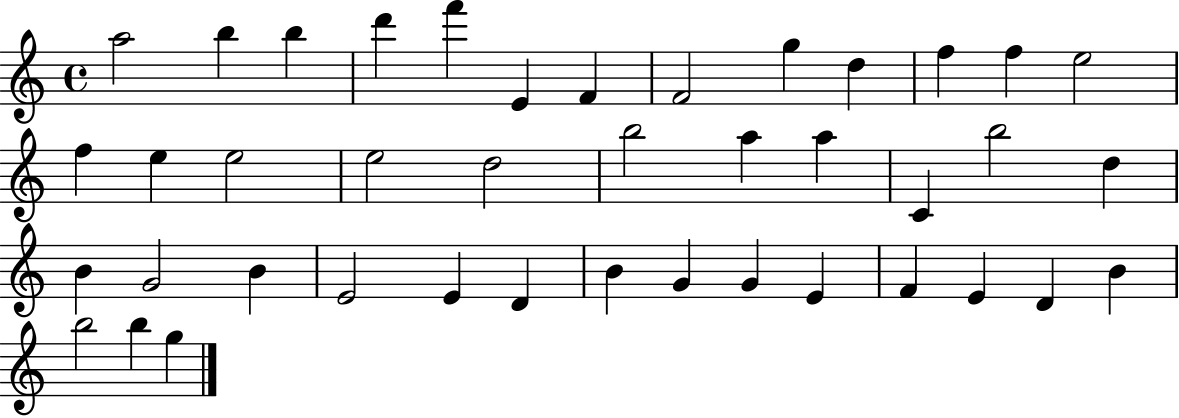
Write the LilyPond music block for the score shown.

{
  \clef treble
  \time 4/4
  \defaultTimeSignature
  \key c \major
  a''2 b''4 b''4 | d'''4 f'''4 e'4 f'4 | f'2 g''4 d''4 | f''4 f''4 e''2 | \break f''4 e''4 e''2 | e''2 d''2 | b''2 a''4 a''4 | c'4 b''2 d''4 | \break b'4 g'2 b'4 | e'2 e'4 d'4 | b'4 g'4 g'4 e'4 | f'4 e'4 d'4 b'4 | \break b''2 b''4 g''4 | \bar "|."
}